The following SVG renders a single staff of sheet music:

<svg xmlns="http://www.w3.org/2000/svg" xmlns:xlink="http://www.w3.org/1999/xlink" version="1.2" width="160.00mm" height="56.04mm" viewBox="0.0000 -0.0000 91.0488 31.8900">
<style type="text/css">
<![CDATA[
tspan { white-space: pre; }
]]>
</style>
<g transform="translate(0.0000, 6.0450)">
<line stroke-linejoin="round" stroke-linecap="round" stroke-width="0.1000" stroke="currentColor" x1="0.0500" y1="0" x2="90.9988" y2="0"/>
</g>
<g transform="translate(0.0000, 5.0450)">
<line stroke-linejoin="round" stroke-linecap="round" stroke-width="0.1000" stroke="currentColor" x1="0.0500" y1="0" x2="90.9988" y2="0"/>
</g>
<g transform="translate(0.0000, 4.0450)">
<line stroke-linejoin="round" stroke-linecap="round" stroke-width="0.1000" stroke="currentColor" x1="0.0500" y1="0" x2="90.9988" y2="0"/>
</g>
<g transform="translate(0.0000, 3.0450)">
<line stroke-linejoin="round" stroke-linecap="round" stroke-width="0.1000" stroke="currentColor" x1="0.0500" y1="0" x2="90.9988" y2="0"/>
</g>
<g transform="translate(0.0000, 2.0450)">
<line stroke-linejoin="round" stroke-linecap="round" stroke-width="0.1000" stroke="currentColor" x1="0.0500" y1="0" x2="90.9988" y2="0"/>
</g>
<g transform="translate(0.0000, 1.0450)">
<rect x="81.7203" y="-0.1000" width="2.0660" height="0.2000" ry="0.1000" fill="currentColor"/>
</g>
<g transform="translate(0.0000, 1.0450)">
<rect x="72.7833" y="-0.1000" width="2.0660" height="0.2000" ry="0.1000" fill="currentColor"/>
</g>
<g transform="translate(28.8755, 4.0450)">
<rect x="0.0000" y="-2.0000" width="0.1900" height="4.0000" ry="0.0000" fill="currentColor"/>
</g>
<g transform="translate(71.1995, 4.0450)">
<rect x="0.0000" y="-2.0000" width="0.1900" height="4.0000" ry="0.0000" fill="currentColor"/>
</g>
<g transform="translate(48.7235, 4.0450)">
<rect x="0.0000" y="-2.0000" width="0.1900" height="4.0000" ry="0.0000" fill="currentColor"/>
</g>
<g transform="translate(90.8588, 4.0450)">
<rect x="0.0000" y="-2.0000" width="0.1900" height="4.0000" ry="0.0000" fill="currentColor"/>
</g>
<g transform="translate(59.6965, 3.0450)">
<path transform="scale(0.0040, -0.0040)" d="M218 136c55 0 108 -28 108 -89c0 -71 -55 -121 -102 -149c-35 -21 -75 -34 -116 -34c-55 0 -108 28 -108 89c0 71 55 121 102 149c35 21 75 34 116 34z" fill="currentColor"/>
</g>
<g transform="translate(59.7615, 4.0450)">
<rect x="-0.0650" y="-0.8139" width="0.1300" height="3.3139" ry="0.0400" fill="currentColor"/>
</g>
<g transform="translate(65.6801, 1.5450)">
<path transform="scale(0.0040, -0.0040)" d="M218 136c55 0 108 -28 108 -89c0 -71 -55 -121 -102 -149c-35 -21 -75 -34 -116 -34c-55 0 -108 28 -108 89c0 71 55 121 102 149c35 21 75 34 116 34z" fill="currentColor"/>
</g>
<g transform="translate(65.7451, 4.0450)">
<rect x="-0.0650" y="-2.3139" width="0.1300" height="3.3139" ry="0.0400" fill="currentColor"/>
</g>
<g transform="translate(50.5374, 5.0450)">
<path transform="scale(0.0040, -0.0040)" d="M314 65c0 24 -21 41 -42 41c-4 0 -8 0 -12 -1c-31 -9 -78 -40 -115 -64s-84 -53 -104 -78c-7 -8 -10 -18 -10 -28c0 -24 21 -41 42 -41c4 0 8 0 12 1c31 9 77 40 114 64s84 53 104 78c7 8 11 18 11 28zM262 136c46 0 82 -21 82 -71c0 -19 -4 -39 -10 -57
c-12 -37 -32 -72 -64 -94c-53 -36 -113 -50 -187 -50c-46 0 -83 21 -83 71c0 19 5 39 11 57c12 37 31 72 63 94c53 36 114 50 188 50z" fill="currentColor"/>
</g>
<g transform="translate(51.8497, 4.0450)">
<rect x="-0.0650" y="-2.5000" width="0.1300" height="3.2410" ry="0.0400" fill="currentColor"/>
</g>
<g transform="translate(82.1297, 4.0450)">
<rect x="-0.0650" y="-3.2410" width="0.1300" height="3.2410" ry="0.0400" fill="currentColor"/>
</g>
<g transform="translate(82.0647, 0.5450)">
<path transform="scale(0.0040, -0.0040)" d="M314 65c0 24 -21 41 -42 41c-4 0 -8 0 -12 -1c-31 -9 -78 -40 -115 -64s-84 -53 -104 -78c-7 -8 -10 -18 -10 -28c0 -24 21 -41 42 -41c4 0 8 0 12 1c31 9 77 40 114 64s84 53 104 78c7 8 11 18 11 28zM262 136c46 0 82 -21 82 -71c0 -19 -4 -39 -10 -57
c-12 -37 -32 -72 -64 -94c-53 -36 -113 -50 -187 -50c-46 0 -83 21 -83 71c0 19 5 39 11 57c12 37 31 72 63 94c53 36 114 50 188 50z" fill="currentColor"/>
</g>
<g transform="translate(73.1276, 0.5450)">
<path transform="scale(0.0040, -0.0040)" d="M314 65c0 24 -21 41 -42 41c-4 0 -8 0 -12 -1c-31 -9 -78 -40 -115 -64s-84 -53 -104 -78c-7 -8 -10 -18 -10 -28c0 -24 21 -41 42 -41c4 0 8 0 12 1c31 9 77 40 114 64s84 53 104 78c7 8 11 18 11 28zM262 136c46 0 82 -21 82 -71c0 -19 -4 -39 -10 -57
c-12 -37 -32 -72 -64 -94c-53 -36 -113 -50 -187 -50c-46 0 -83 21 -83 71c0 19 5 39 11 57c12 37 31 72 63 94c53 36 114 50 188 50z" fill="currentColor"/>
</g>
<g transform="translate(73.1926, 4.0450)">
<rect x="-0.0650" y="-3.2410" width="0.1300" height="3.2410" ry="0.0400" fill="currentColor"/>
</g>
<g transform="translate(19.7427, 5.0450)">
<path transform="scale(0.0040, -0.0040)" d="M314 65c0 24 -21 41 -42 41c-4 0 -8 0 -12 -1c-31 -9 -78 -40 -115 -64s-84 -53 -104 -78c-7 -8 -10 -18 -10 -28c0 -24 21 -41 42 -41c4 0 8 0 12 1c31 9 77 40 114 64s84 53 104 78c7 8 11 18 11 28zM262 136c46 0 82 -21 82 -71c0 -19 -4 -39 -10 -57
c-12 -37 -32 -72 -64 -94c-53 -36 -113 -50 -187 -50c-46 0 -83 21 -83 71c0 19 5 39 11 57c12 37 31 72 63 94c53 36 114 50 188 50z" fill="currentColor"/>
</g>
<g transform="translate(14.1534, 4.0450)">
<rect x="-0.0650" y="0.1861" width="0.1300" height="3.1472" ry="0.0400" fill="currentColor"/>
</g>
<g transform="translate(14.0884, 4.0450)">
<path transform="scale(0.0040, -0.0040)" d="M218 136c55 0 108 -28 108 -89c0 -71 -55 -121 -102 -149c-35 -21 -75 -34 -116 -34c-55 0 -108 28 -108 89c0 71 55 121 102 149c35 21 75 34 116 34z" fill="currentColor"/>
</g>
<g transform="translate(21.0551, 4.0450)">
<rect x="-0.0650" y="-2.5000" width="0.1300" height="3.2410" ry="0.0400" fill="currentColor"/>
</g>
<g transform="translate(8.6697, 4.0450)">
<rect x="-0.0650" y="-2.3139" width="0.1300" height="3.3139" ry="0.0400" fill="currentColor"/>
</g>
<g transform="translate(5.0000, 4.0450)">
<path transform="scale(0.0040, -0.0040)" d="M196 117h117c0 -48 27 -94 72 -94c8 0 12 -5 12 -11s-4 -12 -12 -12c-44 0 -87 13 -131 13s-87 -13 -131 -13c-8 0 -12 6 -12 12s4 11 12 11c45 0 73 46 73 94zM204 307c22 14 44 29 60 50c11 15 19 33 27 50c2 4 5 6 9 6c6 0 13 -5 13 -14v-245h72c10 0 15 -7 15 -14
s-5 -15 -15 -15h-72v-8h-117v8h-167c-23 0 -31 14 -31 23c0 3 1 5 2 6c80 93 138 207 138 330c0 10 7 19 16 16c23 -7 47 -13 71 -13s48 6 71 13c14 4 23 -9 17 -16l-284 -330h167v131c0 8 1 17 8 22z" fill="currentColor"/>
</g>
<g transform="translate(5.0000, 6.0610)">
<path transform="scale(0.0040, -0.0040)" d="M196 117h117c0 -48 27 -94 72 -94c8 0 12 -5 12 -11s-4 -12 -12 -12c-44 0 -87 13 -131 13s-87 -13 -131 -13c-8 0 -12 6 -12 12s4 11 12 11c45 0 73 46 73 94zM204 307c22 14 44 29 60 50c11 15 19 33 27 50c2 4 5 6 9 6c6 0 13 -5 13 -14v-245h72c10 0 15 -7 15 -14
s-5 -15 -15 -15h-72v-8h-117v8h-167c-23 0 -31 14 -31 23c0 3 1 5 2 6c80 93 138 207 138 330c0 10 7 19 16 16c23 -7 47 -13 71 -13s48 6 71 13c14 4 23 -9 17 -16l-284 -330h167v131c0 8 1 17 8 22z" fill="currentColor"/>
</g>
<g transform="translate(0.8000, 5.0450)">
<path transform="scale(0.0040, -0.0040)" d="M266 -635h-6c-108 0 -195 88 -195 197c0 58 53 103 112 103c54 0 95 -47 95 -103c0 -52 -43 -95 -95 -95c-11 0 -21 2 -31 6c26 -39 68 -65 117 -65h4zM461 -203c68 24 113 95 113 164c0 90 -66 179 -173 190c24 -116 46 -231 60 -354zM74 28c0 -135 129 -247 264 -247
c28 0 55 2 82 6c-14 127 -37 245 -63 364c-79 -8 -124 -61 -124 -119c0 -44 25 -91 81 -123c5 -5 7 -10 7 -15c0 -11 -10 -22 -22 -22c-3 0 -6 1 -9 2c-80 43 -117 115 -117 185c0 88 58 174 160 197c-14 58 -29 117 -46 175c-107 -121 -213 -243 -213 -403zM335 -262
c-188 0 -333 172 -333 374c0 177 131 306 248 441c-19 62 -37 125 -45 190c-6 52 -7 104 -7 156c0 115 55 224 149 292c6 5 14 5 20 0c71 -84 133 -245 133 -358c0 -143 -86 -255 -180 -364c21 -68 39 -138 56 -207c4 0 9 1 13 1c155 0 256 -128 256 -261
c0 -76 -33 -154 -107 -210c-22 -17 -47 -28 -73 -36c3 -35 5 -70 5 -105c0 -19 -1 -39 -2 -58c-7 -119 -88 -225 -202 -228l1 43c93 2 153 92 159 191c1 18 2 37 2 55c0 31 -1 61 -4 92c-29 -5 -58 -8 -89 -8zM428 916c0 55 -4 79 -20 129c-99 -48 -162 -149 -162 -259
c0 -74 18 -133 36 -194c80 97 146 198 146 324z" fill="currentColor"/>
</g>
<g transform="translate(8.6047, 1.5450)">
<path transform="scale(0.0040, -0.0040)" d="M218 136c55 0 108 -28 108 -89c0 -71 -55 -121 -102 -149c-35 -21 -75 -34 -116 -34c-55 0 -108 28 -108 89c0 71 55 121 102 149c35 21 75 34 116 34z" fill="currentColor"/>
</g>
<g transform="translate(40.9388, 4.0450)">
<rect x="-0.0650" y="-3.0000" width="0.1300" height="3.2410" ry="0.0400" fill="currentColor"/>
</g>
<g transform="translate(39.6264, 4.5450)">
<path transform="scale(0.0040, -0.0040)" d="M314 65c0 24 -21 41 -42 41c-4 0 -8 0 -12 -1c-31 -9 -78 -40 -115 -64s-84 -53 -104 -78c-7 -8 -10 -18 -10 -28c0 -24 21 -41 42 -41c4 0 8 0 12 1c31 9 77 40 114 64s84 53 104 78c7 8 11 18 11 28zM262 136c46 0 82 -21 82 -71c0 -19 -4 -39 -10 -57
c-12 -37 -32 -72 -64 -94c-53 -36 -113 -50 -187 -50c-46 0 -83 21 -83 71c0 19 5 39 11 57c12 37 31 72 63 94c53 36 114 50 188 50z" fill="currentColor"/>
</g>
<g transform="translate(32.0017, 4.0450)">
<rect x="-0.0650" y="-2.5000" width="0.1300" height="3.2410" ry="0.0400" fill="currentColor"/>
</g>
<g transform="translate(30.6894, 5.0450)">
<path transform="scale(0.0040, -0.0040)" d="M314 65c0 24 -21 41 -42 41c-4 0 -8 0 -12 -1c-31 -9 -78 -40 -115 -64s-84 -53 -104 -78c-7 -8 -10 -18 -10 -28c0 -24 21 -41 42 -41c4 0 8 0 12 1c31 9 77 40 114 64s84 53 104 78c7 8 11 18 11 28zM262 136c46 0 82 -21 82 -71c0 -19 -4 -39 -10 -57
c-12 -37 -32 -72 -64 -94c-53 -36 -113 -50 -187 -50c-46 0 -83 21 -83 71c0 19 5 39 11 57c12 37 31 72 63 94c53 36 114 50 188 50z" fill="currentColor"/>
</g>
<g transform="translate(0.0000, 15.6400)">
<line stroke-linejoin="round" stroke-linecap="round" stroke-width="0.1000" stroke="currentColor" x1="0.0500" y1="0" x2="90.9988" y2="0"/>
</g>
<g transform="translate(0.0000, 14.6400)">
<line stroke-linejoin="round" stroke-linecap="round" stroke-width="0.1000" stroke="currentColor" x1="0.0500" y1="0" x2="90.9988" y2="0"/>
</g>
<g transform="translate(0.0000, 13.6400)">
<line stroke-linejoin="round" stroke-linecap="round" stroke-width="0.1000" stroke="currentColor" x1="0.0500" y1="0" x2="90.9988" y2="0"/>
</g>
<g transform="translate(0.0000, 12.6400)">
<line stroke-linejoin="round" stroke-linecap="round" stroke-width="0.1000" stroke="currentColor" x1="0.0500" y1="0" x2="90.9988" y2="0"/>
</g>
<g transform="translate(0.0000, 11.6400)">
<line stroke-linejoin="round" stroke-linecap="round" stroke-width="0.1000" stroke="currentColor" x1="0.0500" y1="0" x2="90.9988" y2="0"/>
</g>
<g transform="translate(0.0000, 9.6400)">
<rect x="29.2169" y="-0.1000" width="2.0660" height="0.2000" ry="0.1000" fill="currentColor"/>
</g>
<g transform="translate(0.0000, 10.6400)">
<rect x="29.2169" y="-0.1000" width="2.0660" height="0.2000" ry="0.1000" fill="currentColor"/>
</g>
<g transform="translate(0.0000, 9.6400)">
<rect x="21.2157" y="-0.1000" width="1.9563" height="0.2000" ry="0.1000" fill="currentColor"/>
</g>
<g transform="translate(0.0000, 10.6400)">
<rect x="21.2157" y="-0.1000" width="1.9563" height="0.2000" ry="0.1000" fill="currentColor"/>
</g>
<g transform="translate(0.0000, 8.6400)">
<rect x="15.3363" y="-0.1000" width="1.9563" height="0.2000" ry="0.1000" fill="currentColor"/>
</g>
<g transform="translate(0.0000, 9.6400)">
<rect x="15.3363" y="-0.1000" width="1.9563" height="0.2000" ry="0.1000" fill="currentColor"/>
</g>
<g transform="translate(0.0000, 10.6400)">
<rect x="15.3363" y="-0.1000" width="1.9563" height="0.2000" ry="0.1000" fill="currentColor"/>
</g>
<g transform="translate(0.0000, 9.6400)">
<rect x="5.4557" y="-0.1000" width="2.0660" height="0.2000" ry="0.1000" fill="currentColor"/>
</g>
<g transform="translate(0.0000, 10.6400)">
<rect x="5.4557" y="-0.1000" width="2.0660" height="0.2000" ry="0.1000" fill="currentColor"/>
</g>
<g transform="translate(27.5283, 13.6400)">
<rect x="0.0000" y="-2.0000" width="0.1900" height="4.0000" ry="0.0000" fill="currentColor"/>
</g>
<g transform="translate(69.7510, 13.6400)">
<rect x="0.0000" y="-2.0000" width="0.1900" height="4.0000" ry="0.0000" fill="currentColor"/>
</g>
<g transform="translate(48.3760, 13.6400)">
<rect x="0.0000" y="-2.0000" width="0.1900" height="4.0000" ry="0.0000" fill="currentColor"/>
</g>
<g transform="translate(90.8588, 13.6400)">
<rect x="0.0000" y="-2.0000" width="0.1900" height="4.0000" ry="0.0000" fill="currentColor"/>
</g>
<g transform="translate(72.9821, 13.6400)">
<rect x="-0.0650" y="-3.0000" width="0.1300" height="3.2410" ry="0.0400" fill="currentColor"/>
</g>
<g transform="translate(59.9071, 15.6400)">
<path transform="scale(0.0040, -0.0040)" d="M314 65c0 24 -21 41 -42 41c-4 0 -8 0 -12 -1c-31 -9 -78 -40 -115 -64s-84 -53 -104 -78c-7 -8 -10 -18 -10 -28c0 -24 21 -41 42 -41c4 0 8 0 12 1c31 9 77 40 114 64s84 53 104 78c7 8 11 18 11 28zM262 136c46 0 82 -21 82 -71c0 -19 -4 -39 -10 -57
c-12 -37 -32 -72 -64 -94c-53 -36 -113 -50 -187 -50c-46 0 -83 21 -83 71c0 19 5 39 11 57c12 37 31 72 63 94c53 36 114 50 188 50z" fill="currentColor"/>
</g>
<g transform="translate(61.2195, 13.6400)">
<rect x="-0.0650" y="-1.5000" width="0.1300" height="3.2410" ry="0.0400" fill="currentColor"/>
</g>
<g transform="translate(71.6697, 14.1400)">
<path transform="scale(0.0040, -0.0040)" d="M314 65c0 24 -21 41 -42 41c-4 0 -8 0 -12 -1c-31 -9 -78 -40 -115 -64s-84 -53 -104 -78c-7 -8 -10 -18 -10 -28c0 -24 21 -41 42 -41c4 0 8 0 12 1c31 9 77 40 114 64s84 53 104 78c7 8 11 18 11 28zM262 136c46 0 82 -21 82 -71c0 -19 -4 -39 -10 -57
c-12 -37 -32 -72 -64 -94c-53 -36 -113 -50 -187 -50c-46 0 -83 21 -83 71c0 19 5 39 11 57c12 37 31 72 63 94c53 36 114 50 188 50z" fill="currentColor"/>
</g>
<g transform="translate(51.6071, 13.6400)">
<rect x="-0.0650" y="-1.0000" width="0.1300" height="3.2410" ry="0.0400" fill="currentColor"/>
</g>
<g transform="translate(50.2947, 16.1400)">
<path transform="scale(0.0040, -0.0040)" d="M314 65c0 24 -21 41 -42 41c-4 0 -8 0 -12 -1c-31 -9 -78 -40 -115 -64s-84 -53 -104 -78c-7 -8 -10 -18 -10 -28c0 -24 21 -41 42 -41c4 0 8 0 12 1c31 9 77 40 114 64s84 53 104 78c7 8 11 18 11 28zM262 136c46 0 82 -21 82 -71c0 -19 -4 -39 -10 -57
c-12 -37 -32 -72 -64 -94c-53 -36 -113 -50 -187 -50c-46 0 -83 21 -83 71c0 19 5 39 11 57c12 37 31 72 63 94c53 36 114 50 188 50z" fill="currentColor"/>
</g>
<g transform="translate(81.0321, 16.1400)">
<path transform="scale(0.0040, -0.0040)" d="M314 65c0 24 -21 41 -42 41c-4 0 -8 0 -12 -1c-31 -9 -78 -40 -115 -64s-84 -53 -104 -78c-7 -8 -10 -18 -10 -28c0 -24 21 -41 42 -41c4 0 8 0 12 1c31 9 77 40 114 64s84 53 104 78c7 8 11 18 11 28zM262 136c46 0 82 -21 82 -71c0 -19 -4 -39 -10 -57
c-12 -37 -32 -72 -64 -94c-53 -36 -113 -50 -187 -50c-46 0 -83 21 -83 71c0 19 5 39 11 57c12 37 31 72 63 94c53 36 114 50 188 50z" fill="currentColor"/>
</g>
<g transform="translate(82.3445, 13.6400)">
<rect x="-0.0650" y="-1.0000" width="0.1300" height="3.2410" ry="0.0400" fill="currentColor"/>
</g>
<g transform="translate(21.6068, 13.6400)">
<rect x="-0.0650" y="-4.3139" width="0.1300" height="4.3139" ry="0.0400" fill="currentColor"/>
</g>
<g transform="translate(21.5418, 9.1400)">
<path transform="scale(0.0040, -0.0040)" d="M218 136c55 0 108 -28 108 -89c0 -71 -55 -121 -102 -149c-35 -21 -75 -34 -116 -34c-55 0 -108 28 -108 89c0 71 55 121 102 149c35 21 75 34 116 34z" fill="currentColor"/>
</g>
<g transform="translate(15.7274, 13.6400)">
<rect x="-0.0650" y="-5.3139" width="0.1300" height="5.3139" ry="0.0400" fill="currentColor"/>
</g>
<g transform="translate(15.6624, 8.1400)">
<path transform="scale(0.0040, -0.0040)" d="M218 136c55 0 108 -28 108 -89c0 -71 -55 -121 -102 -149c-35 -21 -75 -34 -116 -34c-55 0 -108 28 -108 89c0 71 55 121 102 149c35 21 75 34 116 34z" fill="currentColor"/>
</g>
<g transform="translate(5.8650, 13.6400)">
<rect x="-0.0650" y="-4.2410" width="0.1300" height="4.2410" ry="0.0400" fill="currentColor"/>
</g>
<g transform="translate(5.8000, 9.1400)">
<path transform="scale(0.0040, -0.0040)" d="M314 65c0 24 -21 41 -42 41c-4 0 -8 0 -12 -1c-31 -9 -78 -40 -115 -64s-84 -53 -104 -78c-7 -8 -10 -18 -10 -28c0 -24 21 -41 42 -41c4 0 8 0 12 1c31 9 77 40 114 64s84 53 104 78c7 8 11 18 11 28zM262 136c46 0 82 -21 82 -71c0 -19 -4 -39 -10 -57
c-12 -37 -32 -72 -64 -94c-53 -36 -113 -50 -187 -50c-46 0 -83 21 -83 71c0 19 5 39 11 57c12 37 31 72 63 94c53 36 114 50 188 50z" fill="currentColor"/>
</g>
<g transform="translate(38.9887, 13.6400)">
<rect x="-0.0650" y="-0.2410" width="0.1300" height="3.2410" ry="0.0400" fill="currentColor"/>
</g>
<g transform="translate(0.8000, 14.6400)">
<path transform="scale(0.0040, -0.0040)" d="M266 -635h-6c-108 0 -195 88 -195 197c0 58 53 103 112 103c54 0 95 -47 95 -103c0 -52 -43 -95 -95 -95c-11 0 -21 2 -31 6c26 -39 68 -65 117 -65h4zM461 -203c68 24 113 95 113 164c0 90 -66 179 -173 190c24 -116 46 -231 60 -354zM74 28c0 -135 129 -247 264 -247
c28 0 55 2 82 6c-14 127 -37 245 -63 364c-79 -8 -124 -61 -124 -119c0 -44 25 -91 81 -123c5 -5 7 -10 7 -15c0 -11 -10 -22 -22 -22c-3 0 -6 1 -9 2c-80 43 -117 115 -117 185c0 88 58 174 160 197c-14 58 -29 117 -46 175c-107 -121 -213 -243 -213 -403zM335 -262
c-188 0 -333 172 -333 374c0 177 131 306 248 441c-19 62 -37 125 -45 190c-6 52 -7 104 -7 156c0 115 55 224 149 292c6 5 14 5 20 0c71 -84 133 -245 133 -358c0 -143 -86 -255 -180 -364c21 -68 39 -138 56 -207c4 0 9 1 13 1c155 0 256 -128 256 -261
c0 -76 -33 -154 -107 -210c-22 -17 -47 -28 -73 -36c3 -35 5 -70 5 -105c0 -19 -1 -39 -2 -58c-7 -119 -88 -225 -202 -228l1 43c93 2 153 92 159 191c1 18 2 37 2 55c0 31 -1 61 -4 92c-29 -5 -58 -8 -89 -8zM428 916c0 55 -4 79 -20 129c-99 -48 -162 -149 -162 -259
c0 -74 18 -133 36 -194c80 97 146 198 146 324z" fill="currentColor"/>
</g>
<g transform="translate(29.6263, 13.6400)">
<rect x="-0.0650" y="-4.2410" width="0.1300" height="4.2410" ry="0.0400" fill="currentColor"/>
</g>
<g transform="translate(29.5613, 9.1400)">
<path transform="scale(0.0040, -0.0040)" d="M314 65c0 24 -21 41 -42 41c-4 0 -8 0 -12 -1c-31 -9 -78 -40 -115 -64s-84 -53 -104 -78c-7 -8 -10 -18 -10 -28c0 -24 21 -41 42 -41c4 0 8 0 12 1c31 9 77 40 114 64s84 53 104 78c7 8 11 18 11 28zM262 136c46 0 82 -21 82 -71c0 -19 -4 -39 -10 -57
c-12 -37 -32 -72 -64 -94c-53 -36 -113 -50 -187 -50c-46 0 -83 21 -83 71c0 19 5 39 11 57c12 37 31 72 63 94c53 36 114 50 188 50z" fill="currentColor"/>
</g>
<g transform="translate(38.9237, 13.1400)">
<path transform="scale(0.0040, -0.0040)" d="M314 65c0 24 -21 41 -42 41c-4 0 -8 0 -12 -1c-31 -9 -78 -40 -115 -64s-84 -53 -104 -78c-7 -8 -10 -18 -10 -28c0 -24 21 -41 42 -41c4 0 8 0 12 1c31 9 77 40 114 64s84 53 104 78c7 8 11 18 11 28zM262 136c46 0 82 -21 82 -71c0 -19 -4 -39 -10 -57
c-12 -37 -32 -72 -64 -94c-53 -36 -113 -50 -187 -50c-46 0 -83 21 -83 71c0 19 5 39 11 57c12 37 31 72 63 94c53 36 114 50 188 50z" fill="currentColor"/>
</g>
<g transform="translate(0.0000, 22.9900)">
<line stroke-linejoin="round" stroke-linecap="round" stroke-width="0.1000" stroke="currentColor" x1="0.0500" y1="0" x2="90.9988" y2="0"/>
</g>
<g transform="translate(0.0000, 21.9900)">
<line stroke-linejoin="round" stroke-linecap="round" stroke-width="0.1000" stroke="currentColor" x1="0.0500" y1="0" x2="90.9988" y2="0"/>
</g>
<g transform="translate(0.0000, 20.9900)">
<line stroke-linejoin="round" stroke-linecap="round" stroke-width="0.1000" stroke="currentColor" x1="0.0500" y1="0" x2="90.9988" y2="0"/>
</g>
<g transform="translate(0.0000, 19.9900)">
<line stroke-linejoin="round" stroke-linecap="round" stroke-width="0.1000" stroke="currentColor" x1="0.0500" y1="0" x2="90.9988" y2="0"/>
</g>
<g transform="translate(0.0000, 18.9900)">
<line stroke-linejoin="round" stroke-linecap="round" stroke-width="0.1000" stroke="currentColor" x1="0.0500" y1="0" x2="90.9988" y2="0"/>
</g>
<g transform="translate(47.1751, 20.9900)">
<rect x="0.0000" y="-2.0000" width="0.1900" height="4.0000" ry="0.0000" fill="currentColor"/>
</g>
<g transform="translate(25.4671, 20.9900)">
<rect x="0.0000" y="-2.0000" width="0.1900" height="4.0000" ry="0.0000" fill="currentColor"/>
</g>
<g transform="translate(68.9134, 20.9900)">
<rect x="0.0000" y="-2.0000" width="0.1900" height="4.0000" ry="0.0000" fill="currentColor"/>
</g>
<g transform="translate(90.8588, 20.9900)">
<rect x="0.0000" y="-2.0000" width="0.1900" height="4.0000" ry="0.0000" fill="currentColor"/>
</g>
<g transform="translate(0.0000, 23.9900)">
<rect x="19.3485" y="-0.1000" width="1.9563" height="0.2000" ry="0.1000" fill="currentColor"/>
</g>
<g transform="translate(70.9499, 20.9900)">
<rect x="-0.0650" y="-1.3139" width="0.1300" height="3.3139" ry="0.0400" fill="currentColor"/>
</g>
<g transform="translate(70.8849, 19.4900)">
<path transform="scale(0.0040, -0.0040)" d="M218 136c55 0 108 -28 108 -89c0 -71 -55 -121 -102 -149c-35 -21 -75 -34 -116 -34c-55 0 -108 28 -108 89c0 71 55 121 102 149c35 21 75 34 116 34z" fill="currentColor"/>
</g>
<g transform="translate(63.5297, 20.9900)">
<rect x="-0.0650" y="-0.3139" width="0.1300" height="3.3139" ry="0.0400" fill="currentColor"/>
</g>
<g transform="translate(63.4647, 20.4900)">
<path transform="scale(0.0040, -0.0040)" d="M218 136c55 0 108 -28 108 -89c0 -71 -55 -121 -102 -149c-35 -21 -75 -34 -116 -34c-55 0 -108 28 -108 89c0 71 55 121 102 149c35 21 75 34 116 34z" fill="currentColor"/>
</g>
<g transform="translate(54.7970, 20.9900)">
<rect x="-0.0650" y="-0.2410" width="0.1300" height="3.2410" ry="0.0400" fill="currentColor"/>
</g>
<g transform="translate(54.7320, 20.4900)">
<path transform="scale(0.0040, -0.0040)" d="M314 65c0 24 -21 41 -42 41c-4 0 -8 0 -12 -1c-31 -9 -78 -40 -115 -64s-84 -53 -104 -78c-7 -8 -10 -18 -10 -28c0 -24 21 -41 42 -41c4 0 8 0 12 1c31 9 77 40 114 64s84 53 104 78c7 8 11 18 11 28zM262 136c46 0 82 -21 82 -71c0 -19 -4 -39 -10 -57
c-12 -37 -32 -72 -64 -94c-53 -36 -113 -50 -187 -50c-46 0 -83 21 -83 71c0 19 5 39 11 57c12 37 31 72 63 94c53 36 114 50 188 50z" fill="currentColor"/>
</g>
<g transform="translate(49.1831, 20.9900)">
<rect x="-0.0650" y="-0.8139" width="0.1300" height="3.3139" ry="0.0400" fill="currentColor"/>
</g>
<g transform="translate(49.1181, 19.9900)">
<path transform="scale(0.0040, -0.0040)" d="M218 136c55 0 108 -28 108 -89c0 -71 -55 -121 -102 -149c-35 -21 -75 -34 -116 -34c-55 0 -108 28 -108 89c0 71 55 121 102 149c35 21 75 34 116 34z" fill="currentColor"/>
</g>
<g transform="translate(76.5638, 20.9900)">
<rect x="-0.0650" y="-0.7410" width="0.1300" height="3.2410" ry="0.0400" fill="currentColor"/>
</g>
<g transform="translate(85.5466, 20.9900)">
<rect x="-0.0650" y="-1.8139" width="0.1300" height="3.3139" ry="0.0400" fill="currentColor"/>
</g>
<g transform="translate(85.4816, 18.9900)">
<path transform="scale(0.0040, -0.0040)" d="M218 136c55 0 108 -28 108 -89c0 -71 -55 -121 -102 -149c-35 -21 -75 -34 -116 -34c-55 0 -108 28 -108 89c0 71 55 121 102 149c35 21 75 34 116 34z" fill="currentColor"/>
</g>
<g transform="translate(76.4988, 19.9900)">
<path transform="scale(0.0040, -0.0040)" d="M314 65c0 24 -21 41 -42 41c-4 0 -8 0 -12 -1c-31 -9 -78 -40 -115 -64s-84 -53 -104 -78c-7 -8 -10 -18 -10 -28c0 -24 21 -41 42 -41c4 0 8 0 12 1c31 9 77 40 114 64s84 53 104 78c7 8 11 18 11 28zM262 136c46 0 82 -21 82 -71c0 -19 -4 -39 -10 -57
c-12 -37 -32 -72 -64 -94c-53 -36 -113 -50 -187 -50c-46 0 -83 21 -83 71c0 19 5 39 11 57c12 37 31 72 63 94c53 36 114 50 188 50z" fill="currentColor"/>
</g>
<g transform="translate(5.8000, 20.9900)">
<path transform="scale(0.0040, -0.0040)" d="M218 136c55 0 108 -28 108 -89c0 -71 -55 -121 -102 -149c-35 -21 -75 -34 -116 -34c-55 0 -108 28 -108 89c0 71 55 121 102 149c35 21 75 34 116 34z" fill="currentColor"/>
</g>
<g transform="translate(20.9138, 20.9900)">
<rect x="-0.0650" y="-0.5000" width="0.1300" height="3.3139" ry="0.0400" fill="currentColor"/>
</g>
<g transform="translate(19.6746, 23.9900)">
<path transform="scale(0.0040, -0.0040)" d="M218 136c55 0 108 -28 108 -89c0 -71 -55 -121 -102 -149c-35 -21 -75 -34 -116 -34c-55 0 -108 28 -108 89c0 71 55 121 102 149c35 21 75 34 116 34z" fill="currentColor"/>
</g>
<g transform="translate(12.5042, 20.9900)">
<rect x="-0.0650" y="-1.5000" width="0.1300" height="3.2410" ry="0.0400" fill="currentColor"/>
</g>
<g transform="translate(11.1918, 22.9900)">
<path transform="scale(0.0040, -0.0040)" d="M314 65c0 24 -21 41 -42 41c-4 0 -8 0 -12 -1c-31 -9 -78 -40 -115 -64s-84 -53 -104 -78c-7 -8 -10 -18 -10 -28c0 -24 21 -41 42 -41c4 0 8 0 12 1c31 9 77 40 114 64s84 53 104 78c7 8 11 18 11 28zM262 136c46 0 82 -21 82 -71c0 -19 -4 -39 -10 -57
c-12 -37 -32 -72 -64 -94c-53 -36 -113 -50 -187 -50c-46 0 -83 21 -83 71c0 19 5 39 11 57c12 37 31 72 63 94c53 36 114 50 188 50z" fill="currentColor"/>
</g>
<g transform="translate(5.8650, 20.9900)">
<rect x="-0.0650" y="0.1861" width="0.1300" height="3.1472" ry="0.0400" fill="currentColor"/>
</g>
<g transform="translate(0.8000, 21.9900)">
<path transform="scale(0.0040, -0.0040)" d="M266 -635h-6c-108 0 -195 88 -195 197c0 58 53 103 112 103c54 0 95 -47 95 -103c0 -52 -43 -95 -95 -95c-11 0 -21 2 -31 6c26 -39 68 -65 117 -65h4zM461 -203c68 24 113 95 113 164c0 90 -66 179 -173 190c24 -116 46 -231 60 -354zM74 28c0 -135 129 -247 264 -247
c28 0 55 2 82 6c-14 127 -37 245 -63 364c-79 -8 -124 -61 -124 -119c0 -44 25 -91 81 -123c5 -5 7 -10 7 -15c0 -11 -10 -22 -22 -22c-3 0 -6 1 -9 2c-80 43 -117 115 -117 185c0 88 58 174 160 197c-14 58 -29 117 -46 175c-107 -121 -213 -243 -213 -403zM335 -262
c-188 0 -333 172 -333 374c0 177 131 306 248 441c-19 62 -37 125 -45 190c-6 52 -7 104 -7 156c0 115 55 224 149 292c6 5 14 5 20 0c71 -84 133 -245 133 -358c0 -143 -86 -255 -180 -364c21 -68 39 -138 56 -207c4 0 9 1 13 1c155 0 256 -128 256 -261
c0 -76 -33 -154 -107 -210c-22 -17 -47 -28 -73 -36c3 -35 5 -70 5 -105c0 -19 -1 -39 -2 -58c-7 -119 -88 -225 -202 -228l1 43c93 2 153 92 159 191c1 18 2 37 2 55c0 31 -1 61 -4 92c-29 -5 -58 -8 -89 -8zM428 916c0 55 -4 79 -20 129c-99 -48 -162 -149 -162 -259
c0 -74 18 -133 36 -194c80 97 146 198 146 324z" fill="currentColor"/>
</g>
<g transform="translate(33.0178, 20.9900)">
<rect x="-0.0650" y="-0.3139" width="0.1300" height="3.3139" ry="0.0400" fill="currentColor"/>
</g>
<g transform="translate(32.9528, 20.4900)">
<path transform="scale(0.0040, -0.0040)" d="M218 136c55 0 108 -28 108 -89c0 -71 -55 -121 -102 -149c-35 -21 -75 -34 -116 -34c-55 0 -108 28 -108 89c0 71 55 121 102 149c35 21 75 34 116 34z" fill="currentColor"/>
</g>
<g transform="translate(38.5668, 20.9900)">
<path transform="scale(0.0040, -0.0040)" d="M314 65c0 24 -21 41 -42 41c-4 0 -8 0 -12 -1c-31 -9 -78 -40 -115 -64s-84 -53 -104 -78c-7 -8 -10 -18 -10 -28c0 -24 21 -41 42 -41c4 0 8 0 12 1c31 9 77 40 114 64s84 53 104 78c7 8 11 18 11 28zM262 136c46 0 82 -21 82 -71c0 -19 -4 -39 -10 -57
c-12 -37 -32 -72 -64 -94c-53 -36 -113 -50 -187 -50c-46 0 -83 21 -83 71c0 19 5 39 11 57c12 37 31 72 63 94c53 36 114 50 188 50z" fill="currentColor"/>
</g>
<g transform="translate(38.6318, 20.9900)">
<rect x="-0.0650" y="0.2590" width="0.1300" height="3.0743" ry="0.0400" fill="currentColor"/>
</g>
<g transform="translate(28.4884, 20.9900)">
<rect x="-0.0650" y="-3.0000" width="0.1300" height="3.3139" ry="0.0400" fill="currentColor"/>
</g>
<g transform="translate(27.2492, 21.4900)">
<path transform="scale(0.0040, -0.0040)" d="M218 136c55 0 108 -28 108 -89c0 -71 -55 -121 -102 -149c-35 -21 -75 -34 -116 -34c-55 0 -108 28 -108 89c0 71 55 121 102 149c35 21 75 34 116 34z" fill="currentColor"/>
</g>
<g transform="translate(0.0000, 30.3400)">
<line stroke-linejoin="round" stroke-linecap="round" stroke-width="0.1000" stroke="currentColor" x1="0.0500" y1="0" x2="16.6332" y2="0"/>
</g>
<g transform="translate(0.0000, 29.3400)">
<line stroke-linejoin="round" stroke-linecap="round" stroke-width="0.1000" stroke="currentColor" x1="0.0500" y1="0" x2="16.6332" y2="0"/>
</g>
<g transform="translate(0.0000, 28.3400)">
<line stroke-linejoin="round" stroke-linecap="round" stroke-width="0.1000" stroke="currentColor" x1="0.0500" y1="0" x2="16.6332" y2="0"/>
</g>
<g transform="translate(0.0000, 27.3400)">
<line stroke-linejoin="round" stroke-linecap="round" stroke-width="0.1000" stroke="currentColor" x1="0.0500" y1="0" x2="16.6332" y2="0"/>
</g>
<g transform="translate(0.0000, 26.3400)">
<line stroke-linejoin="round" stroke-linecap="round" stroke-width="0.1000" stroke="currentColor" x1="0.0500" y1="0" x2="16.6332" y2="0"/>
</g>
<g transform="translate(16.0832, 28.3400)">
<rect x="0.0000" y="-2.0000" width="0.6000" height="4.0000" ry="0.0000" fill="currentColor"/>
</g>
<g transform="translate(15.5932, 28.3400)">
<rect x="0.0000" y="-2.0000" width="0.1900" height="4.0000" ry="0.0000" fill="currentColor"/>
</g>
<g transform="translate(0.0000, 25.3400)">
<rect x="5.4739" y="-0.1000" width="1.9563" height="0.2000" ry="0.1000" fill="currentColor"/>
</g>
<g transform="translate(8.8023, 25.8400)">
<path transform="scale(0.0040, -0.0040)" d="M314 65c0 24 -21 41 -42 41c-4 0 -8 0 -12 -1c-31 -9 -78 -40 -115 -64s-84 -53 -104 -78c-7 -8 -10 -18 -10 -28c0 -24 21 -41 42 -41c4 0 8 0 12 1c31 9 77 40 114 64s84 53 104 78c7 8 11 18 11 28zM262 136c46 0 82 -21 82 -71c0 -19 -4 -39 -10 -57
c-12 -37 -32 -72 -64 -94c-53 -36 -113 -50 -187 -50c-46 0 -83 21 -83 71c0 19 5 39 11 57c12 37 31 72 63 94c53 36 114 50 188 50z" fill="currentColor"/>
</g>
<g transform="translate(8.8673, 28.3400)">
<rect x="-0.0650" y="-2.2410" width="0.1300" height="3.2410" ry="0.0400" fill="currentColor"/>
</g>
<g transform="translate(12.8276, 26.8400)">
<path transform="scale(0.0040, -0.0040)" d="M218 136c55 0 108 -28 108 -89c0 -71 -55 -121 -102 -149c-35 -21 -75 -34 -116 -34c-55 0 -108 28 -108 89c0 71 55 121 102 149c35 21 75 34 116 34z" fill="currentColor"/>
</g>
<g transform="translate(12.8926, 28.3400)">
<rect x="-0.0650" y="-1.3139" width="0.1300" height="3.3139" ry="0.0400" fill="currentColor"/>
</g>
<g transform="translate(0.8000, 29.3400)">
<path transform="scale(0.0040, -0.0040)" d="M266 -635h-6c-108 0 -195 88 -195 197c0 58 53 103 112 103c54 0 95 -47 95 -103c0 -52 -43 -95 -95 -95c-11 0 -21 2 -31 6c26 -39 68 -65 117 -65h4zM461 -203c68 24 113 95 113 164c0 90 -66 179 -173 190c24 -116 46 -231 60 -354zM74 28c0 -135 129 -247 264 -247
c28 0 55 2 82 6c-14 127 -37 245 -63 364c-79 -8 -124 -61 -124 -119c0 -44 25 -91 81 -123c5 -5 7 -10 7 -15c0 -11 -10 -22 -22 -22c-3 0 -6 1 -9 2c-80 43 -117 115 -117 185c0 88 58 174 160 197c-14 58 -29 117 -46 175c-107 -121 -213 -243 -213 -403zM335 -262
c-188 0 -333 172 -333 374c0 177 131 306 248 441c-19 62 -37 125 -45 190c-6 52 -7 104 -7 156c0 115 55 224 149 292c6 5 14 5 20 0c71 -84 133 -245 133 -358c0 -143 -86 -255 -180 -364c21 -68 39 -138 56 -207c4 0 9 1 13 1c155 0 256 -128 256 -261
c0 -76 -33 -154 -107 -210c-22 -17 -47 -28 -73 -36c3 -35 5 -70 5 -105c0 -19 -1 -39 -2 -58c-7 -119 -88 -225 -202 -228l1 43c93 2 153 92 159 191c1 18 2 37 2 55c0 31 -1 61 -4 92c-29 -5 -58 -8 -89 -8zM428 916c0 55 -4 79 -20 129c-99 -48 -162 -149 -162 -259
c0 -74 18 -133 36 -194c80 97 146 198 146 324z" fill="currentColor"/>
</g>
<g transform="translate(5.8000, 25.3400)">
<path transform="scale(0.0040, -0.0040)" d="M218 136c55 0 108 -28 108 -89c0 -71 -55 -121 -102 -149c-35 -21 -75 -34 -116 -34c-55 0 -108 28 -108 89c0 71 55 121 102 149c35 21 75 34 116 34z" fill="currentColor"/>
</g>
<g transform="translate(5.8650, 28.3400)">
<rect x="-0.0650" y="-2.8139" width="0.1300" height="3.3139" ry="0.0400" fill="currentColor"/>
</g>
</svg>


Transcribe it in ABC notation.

X:1
T:
M:4/4
L:1/8
K:C
g2 B2 G4 | G4 A4 | G4 d2 g2 | b4 b4 |
d'4 f'2 d'2 | d'4 c4 | D4 E4 | A4 D4 |
B2 E4 C2 | A2 c2 B4 | d2 c4 c2 | e2 d4 f2 |
a2 g4 e2 |]